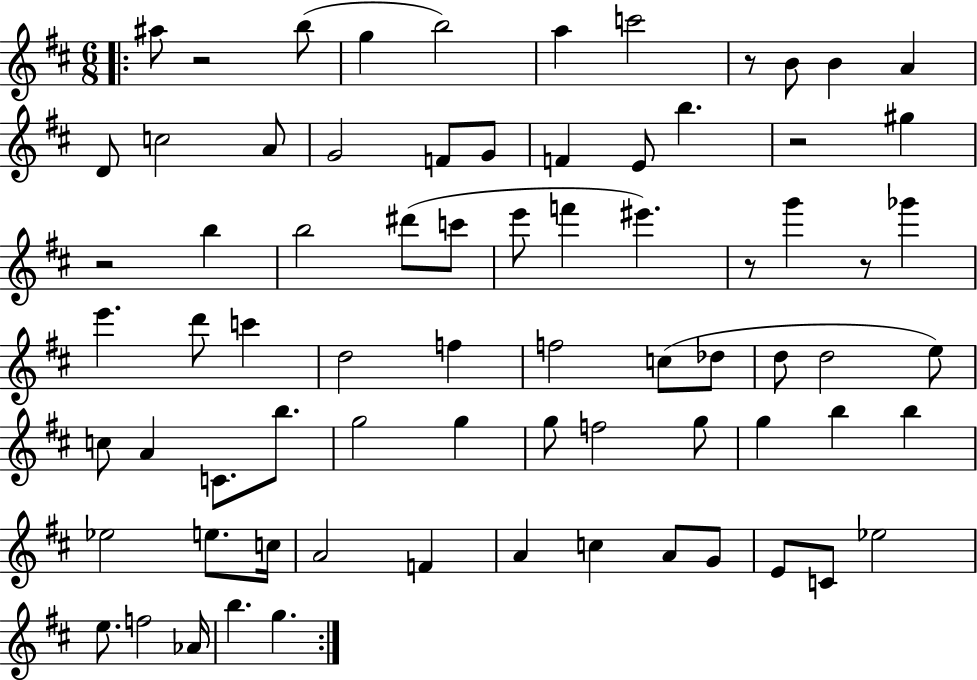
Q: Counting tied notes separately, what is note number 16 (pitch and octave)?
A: F4